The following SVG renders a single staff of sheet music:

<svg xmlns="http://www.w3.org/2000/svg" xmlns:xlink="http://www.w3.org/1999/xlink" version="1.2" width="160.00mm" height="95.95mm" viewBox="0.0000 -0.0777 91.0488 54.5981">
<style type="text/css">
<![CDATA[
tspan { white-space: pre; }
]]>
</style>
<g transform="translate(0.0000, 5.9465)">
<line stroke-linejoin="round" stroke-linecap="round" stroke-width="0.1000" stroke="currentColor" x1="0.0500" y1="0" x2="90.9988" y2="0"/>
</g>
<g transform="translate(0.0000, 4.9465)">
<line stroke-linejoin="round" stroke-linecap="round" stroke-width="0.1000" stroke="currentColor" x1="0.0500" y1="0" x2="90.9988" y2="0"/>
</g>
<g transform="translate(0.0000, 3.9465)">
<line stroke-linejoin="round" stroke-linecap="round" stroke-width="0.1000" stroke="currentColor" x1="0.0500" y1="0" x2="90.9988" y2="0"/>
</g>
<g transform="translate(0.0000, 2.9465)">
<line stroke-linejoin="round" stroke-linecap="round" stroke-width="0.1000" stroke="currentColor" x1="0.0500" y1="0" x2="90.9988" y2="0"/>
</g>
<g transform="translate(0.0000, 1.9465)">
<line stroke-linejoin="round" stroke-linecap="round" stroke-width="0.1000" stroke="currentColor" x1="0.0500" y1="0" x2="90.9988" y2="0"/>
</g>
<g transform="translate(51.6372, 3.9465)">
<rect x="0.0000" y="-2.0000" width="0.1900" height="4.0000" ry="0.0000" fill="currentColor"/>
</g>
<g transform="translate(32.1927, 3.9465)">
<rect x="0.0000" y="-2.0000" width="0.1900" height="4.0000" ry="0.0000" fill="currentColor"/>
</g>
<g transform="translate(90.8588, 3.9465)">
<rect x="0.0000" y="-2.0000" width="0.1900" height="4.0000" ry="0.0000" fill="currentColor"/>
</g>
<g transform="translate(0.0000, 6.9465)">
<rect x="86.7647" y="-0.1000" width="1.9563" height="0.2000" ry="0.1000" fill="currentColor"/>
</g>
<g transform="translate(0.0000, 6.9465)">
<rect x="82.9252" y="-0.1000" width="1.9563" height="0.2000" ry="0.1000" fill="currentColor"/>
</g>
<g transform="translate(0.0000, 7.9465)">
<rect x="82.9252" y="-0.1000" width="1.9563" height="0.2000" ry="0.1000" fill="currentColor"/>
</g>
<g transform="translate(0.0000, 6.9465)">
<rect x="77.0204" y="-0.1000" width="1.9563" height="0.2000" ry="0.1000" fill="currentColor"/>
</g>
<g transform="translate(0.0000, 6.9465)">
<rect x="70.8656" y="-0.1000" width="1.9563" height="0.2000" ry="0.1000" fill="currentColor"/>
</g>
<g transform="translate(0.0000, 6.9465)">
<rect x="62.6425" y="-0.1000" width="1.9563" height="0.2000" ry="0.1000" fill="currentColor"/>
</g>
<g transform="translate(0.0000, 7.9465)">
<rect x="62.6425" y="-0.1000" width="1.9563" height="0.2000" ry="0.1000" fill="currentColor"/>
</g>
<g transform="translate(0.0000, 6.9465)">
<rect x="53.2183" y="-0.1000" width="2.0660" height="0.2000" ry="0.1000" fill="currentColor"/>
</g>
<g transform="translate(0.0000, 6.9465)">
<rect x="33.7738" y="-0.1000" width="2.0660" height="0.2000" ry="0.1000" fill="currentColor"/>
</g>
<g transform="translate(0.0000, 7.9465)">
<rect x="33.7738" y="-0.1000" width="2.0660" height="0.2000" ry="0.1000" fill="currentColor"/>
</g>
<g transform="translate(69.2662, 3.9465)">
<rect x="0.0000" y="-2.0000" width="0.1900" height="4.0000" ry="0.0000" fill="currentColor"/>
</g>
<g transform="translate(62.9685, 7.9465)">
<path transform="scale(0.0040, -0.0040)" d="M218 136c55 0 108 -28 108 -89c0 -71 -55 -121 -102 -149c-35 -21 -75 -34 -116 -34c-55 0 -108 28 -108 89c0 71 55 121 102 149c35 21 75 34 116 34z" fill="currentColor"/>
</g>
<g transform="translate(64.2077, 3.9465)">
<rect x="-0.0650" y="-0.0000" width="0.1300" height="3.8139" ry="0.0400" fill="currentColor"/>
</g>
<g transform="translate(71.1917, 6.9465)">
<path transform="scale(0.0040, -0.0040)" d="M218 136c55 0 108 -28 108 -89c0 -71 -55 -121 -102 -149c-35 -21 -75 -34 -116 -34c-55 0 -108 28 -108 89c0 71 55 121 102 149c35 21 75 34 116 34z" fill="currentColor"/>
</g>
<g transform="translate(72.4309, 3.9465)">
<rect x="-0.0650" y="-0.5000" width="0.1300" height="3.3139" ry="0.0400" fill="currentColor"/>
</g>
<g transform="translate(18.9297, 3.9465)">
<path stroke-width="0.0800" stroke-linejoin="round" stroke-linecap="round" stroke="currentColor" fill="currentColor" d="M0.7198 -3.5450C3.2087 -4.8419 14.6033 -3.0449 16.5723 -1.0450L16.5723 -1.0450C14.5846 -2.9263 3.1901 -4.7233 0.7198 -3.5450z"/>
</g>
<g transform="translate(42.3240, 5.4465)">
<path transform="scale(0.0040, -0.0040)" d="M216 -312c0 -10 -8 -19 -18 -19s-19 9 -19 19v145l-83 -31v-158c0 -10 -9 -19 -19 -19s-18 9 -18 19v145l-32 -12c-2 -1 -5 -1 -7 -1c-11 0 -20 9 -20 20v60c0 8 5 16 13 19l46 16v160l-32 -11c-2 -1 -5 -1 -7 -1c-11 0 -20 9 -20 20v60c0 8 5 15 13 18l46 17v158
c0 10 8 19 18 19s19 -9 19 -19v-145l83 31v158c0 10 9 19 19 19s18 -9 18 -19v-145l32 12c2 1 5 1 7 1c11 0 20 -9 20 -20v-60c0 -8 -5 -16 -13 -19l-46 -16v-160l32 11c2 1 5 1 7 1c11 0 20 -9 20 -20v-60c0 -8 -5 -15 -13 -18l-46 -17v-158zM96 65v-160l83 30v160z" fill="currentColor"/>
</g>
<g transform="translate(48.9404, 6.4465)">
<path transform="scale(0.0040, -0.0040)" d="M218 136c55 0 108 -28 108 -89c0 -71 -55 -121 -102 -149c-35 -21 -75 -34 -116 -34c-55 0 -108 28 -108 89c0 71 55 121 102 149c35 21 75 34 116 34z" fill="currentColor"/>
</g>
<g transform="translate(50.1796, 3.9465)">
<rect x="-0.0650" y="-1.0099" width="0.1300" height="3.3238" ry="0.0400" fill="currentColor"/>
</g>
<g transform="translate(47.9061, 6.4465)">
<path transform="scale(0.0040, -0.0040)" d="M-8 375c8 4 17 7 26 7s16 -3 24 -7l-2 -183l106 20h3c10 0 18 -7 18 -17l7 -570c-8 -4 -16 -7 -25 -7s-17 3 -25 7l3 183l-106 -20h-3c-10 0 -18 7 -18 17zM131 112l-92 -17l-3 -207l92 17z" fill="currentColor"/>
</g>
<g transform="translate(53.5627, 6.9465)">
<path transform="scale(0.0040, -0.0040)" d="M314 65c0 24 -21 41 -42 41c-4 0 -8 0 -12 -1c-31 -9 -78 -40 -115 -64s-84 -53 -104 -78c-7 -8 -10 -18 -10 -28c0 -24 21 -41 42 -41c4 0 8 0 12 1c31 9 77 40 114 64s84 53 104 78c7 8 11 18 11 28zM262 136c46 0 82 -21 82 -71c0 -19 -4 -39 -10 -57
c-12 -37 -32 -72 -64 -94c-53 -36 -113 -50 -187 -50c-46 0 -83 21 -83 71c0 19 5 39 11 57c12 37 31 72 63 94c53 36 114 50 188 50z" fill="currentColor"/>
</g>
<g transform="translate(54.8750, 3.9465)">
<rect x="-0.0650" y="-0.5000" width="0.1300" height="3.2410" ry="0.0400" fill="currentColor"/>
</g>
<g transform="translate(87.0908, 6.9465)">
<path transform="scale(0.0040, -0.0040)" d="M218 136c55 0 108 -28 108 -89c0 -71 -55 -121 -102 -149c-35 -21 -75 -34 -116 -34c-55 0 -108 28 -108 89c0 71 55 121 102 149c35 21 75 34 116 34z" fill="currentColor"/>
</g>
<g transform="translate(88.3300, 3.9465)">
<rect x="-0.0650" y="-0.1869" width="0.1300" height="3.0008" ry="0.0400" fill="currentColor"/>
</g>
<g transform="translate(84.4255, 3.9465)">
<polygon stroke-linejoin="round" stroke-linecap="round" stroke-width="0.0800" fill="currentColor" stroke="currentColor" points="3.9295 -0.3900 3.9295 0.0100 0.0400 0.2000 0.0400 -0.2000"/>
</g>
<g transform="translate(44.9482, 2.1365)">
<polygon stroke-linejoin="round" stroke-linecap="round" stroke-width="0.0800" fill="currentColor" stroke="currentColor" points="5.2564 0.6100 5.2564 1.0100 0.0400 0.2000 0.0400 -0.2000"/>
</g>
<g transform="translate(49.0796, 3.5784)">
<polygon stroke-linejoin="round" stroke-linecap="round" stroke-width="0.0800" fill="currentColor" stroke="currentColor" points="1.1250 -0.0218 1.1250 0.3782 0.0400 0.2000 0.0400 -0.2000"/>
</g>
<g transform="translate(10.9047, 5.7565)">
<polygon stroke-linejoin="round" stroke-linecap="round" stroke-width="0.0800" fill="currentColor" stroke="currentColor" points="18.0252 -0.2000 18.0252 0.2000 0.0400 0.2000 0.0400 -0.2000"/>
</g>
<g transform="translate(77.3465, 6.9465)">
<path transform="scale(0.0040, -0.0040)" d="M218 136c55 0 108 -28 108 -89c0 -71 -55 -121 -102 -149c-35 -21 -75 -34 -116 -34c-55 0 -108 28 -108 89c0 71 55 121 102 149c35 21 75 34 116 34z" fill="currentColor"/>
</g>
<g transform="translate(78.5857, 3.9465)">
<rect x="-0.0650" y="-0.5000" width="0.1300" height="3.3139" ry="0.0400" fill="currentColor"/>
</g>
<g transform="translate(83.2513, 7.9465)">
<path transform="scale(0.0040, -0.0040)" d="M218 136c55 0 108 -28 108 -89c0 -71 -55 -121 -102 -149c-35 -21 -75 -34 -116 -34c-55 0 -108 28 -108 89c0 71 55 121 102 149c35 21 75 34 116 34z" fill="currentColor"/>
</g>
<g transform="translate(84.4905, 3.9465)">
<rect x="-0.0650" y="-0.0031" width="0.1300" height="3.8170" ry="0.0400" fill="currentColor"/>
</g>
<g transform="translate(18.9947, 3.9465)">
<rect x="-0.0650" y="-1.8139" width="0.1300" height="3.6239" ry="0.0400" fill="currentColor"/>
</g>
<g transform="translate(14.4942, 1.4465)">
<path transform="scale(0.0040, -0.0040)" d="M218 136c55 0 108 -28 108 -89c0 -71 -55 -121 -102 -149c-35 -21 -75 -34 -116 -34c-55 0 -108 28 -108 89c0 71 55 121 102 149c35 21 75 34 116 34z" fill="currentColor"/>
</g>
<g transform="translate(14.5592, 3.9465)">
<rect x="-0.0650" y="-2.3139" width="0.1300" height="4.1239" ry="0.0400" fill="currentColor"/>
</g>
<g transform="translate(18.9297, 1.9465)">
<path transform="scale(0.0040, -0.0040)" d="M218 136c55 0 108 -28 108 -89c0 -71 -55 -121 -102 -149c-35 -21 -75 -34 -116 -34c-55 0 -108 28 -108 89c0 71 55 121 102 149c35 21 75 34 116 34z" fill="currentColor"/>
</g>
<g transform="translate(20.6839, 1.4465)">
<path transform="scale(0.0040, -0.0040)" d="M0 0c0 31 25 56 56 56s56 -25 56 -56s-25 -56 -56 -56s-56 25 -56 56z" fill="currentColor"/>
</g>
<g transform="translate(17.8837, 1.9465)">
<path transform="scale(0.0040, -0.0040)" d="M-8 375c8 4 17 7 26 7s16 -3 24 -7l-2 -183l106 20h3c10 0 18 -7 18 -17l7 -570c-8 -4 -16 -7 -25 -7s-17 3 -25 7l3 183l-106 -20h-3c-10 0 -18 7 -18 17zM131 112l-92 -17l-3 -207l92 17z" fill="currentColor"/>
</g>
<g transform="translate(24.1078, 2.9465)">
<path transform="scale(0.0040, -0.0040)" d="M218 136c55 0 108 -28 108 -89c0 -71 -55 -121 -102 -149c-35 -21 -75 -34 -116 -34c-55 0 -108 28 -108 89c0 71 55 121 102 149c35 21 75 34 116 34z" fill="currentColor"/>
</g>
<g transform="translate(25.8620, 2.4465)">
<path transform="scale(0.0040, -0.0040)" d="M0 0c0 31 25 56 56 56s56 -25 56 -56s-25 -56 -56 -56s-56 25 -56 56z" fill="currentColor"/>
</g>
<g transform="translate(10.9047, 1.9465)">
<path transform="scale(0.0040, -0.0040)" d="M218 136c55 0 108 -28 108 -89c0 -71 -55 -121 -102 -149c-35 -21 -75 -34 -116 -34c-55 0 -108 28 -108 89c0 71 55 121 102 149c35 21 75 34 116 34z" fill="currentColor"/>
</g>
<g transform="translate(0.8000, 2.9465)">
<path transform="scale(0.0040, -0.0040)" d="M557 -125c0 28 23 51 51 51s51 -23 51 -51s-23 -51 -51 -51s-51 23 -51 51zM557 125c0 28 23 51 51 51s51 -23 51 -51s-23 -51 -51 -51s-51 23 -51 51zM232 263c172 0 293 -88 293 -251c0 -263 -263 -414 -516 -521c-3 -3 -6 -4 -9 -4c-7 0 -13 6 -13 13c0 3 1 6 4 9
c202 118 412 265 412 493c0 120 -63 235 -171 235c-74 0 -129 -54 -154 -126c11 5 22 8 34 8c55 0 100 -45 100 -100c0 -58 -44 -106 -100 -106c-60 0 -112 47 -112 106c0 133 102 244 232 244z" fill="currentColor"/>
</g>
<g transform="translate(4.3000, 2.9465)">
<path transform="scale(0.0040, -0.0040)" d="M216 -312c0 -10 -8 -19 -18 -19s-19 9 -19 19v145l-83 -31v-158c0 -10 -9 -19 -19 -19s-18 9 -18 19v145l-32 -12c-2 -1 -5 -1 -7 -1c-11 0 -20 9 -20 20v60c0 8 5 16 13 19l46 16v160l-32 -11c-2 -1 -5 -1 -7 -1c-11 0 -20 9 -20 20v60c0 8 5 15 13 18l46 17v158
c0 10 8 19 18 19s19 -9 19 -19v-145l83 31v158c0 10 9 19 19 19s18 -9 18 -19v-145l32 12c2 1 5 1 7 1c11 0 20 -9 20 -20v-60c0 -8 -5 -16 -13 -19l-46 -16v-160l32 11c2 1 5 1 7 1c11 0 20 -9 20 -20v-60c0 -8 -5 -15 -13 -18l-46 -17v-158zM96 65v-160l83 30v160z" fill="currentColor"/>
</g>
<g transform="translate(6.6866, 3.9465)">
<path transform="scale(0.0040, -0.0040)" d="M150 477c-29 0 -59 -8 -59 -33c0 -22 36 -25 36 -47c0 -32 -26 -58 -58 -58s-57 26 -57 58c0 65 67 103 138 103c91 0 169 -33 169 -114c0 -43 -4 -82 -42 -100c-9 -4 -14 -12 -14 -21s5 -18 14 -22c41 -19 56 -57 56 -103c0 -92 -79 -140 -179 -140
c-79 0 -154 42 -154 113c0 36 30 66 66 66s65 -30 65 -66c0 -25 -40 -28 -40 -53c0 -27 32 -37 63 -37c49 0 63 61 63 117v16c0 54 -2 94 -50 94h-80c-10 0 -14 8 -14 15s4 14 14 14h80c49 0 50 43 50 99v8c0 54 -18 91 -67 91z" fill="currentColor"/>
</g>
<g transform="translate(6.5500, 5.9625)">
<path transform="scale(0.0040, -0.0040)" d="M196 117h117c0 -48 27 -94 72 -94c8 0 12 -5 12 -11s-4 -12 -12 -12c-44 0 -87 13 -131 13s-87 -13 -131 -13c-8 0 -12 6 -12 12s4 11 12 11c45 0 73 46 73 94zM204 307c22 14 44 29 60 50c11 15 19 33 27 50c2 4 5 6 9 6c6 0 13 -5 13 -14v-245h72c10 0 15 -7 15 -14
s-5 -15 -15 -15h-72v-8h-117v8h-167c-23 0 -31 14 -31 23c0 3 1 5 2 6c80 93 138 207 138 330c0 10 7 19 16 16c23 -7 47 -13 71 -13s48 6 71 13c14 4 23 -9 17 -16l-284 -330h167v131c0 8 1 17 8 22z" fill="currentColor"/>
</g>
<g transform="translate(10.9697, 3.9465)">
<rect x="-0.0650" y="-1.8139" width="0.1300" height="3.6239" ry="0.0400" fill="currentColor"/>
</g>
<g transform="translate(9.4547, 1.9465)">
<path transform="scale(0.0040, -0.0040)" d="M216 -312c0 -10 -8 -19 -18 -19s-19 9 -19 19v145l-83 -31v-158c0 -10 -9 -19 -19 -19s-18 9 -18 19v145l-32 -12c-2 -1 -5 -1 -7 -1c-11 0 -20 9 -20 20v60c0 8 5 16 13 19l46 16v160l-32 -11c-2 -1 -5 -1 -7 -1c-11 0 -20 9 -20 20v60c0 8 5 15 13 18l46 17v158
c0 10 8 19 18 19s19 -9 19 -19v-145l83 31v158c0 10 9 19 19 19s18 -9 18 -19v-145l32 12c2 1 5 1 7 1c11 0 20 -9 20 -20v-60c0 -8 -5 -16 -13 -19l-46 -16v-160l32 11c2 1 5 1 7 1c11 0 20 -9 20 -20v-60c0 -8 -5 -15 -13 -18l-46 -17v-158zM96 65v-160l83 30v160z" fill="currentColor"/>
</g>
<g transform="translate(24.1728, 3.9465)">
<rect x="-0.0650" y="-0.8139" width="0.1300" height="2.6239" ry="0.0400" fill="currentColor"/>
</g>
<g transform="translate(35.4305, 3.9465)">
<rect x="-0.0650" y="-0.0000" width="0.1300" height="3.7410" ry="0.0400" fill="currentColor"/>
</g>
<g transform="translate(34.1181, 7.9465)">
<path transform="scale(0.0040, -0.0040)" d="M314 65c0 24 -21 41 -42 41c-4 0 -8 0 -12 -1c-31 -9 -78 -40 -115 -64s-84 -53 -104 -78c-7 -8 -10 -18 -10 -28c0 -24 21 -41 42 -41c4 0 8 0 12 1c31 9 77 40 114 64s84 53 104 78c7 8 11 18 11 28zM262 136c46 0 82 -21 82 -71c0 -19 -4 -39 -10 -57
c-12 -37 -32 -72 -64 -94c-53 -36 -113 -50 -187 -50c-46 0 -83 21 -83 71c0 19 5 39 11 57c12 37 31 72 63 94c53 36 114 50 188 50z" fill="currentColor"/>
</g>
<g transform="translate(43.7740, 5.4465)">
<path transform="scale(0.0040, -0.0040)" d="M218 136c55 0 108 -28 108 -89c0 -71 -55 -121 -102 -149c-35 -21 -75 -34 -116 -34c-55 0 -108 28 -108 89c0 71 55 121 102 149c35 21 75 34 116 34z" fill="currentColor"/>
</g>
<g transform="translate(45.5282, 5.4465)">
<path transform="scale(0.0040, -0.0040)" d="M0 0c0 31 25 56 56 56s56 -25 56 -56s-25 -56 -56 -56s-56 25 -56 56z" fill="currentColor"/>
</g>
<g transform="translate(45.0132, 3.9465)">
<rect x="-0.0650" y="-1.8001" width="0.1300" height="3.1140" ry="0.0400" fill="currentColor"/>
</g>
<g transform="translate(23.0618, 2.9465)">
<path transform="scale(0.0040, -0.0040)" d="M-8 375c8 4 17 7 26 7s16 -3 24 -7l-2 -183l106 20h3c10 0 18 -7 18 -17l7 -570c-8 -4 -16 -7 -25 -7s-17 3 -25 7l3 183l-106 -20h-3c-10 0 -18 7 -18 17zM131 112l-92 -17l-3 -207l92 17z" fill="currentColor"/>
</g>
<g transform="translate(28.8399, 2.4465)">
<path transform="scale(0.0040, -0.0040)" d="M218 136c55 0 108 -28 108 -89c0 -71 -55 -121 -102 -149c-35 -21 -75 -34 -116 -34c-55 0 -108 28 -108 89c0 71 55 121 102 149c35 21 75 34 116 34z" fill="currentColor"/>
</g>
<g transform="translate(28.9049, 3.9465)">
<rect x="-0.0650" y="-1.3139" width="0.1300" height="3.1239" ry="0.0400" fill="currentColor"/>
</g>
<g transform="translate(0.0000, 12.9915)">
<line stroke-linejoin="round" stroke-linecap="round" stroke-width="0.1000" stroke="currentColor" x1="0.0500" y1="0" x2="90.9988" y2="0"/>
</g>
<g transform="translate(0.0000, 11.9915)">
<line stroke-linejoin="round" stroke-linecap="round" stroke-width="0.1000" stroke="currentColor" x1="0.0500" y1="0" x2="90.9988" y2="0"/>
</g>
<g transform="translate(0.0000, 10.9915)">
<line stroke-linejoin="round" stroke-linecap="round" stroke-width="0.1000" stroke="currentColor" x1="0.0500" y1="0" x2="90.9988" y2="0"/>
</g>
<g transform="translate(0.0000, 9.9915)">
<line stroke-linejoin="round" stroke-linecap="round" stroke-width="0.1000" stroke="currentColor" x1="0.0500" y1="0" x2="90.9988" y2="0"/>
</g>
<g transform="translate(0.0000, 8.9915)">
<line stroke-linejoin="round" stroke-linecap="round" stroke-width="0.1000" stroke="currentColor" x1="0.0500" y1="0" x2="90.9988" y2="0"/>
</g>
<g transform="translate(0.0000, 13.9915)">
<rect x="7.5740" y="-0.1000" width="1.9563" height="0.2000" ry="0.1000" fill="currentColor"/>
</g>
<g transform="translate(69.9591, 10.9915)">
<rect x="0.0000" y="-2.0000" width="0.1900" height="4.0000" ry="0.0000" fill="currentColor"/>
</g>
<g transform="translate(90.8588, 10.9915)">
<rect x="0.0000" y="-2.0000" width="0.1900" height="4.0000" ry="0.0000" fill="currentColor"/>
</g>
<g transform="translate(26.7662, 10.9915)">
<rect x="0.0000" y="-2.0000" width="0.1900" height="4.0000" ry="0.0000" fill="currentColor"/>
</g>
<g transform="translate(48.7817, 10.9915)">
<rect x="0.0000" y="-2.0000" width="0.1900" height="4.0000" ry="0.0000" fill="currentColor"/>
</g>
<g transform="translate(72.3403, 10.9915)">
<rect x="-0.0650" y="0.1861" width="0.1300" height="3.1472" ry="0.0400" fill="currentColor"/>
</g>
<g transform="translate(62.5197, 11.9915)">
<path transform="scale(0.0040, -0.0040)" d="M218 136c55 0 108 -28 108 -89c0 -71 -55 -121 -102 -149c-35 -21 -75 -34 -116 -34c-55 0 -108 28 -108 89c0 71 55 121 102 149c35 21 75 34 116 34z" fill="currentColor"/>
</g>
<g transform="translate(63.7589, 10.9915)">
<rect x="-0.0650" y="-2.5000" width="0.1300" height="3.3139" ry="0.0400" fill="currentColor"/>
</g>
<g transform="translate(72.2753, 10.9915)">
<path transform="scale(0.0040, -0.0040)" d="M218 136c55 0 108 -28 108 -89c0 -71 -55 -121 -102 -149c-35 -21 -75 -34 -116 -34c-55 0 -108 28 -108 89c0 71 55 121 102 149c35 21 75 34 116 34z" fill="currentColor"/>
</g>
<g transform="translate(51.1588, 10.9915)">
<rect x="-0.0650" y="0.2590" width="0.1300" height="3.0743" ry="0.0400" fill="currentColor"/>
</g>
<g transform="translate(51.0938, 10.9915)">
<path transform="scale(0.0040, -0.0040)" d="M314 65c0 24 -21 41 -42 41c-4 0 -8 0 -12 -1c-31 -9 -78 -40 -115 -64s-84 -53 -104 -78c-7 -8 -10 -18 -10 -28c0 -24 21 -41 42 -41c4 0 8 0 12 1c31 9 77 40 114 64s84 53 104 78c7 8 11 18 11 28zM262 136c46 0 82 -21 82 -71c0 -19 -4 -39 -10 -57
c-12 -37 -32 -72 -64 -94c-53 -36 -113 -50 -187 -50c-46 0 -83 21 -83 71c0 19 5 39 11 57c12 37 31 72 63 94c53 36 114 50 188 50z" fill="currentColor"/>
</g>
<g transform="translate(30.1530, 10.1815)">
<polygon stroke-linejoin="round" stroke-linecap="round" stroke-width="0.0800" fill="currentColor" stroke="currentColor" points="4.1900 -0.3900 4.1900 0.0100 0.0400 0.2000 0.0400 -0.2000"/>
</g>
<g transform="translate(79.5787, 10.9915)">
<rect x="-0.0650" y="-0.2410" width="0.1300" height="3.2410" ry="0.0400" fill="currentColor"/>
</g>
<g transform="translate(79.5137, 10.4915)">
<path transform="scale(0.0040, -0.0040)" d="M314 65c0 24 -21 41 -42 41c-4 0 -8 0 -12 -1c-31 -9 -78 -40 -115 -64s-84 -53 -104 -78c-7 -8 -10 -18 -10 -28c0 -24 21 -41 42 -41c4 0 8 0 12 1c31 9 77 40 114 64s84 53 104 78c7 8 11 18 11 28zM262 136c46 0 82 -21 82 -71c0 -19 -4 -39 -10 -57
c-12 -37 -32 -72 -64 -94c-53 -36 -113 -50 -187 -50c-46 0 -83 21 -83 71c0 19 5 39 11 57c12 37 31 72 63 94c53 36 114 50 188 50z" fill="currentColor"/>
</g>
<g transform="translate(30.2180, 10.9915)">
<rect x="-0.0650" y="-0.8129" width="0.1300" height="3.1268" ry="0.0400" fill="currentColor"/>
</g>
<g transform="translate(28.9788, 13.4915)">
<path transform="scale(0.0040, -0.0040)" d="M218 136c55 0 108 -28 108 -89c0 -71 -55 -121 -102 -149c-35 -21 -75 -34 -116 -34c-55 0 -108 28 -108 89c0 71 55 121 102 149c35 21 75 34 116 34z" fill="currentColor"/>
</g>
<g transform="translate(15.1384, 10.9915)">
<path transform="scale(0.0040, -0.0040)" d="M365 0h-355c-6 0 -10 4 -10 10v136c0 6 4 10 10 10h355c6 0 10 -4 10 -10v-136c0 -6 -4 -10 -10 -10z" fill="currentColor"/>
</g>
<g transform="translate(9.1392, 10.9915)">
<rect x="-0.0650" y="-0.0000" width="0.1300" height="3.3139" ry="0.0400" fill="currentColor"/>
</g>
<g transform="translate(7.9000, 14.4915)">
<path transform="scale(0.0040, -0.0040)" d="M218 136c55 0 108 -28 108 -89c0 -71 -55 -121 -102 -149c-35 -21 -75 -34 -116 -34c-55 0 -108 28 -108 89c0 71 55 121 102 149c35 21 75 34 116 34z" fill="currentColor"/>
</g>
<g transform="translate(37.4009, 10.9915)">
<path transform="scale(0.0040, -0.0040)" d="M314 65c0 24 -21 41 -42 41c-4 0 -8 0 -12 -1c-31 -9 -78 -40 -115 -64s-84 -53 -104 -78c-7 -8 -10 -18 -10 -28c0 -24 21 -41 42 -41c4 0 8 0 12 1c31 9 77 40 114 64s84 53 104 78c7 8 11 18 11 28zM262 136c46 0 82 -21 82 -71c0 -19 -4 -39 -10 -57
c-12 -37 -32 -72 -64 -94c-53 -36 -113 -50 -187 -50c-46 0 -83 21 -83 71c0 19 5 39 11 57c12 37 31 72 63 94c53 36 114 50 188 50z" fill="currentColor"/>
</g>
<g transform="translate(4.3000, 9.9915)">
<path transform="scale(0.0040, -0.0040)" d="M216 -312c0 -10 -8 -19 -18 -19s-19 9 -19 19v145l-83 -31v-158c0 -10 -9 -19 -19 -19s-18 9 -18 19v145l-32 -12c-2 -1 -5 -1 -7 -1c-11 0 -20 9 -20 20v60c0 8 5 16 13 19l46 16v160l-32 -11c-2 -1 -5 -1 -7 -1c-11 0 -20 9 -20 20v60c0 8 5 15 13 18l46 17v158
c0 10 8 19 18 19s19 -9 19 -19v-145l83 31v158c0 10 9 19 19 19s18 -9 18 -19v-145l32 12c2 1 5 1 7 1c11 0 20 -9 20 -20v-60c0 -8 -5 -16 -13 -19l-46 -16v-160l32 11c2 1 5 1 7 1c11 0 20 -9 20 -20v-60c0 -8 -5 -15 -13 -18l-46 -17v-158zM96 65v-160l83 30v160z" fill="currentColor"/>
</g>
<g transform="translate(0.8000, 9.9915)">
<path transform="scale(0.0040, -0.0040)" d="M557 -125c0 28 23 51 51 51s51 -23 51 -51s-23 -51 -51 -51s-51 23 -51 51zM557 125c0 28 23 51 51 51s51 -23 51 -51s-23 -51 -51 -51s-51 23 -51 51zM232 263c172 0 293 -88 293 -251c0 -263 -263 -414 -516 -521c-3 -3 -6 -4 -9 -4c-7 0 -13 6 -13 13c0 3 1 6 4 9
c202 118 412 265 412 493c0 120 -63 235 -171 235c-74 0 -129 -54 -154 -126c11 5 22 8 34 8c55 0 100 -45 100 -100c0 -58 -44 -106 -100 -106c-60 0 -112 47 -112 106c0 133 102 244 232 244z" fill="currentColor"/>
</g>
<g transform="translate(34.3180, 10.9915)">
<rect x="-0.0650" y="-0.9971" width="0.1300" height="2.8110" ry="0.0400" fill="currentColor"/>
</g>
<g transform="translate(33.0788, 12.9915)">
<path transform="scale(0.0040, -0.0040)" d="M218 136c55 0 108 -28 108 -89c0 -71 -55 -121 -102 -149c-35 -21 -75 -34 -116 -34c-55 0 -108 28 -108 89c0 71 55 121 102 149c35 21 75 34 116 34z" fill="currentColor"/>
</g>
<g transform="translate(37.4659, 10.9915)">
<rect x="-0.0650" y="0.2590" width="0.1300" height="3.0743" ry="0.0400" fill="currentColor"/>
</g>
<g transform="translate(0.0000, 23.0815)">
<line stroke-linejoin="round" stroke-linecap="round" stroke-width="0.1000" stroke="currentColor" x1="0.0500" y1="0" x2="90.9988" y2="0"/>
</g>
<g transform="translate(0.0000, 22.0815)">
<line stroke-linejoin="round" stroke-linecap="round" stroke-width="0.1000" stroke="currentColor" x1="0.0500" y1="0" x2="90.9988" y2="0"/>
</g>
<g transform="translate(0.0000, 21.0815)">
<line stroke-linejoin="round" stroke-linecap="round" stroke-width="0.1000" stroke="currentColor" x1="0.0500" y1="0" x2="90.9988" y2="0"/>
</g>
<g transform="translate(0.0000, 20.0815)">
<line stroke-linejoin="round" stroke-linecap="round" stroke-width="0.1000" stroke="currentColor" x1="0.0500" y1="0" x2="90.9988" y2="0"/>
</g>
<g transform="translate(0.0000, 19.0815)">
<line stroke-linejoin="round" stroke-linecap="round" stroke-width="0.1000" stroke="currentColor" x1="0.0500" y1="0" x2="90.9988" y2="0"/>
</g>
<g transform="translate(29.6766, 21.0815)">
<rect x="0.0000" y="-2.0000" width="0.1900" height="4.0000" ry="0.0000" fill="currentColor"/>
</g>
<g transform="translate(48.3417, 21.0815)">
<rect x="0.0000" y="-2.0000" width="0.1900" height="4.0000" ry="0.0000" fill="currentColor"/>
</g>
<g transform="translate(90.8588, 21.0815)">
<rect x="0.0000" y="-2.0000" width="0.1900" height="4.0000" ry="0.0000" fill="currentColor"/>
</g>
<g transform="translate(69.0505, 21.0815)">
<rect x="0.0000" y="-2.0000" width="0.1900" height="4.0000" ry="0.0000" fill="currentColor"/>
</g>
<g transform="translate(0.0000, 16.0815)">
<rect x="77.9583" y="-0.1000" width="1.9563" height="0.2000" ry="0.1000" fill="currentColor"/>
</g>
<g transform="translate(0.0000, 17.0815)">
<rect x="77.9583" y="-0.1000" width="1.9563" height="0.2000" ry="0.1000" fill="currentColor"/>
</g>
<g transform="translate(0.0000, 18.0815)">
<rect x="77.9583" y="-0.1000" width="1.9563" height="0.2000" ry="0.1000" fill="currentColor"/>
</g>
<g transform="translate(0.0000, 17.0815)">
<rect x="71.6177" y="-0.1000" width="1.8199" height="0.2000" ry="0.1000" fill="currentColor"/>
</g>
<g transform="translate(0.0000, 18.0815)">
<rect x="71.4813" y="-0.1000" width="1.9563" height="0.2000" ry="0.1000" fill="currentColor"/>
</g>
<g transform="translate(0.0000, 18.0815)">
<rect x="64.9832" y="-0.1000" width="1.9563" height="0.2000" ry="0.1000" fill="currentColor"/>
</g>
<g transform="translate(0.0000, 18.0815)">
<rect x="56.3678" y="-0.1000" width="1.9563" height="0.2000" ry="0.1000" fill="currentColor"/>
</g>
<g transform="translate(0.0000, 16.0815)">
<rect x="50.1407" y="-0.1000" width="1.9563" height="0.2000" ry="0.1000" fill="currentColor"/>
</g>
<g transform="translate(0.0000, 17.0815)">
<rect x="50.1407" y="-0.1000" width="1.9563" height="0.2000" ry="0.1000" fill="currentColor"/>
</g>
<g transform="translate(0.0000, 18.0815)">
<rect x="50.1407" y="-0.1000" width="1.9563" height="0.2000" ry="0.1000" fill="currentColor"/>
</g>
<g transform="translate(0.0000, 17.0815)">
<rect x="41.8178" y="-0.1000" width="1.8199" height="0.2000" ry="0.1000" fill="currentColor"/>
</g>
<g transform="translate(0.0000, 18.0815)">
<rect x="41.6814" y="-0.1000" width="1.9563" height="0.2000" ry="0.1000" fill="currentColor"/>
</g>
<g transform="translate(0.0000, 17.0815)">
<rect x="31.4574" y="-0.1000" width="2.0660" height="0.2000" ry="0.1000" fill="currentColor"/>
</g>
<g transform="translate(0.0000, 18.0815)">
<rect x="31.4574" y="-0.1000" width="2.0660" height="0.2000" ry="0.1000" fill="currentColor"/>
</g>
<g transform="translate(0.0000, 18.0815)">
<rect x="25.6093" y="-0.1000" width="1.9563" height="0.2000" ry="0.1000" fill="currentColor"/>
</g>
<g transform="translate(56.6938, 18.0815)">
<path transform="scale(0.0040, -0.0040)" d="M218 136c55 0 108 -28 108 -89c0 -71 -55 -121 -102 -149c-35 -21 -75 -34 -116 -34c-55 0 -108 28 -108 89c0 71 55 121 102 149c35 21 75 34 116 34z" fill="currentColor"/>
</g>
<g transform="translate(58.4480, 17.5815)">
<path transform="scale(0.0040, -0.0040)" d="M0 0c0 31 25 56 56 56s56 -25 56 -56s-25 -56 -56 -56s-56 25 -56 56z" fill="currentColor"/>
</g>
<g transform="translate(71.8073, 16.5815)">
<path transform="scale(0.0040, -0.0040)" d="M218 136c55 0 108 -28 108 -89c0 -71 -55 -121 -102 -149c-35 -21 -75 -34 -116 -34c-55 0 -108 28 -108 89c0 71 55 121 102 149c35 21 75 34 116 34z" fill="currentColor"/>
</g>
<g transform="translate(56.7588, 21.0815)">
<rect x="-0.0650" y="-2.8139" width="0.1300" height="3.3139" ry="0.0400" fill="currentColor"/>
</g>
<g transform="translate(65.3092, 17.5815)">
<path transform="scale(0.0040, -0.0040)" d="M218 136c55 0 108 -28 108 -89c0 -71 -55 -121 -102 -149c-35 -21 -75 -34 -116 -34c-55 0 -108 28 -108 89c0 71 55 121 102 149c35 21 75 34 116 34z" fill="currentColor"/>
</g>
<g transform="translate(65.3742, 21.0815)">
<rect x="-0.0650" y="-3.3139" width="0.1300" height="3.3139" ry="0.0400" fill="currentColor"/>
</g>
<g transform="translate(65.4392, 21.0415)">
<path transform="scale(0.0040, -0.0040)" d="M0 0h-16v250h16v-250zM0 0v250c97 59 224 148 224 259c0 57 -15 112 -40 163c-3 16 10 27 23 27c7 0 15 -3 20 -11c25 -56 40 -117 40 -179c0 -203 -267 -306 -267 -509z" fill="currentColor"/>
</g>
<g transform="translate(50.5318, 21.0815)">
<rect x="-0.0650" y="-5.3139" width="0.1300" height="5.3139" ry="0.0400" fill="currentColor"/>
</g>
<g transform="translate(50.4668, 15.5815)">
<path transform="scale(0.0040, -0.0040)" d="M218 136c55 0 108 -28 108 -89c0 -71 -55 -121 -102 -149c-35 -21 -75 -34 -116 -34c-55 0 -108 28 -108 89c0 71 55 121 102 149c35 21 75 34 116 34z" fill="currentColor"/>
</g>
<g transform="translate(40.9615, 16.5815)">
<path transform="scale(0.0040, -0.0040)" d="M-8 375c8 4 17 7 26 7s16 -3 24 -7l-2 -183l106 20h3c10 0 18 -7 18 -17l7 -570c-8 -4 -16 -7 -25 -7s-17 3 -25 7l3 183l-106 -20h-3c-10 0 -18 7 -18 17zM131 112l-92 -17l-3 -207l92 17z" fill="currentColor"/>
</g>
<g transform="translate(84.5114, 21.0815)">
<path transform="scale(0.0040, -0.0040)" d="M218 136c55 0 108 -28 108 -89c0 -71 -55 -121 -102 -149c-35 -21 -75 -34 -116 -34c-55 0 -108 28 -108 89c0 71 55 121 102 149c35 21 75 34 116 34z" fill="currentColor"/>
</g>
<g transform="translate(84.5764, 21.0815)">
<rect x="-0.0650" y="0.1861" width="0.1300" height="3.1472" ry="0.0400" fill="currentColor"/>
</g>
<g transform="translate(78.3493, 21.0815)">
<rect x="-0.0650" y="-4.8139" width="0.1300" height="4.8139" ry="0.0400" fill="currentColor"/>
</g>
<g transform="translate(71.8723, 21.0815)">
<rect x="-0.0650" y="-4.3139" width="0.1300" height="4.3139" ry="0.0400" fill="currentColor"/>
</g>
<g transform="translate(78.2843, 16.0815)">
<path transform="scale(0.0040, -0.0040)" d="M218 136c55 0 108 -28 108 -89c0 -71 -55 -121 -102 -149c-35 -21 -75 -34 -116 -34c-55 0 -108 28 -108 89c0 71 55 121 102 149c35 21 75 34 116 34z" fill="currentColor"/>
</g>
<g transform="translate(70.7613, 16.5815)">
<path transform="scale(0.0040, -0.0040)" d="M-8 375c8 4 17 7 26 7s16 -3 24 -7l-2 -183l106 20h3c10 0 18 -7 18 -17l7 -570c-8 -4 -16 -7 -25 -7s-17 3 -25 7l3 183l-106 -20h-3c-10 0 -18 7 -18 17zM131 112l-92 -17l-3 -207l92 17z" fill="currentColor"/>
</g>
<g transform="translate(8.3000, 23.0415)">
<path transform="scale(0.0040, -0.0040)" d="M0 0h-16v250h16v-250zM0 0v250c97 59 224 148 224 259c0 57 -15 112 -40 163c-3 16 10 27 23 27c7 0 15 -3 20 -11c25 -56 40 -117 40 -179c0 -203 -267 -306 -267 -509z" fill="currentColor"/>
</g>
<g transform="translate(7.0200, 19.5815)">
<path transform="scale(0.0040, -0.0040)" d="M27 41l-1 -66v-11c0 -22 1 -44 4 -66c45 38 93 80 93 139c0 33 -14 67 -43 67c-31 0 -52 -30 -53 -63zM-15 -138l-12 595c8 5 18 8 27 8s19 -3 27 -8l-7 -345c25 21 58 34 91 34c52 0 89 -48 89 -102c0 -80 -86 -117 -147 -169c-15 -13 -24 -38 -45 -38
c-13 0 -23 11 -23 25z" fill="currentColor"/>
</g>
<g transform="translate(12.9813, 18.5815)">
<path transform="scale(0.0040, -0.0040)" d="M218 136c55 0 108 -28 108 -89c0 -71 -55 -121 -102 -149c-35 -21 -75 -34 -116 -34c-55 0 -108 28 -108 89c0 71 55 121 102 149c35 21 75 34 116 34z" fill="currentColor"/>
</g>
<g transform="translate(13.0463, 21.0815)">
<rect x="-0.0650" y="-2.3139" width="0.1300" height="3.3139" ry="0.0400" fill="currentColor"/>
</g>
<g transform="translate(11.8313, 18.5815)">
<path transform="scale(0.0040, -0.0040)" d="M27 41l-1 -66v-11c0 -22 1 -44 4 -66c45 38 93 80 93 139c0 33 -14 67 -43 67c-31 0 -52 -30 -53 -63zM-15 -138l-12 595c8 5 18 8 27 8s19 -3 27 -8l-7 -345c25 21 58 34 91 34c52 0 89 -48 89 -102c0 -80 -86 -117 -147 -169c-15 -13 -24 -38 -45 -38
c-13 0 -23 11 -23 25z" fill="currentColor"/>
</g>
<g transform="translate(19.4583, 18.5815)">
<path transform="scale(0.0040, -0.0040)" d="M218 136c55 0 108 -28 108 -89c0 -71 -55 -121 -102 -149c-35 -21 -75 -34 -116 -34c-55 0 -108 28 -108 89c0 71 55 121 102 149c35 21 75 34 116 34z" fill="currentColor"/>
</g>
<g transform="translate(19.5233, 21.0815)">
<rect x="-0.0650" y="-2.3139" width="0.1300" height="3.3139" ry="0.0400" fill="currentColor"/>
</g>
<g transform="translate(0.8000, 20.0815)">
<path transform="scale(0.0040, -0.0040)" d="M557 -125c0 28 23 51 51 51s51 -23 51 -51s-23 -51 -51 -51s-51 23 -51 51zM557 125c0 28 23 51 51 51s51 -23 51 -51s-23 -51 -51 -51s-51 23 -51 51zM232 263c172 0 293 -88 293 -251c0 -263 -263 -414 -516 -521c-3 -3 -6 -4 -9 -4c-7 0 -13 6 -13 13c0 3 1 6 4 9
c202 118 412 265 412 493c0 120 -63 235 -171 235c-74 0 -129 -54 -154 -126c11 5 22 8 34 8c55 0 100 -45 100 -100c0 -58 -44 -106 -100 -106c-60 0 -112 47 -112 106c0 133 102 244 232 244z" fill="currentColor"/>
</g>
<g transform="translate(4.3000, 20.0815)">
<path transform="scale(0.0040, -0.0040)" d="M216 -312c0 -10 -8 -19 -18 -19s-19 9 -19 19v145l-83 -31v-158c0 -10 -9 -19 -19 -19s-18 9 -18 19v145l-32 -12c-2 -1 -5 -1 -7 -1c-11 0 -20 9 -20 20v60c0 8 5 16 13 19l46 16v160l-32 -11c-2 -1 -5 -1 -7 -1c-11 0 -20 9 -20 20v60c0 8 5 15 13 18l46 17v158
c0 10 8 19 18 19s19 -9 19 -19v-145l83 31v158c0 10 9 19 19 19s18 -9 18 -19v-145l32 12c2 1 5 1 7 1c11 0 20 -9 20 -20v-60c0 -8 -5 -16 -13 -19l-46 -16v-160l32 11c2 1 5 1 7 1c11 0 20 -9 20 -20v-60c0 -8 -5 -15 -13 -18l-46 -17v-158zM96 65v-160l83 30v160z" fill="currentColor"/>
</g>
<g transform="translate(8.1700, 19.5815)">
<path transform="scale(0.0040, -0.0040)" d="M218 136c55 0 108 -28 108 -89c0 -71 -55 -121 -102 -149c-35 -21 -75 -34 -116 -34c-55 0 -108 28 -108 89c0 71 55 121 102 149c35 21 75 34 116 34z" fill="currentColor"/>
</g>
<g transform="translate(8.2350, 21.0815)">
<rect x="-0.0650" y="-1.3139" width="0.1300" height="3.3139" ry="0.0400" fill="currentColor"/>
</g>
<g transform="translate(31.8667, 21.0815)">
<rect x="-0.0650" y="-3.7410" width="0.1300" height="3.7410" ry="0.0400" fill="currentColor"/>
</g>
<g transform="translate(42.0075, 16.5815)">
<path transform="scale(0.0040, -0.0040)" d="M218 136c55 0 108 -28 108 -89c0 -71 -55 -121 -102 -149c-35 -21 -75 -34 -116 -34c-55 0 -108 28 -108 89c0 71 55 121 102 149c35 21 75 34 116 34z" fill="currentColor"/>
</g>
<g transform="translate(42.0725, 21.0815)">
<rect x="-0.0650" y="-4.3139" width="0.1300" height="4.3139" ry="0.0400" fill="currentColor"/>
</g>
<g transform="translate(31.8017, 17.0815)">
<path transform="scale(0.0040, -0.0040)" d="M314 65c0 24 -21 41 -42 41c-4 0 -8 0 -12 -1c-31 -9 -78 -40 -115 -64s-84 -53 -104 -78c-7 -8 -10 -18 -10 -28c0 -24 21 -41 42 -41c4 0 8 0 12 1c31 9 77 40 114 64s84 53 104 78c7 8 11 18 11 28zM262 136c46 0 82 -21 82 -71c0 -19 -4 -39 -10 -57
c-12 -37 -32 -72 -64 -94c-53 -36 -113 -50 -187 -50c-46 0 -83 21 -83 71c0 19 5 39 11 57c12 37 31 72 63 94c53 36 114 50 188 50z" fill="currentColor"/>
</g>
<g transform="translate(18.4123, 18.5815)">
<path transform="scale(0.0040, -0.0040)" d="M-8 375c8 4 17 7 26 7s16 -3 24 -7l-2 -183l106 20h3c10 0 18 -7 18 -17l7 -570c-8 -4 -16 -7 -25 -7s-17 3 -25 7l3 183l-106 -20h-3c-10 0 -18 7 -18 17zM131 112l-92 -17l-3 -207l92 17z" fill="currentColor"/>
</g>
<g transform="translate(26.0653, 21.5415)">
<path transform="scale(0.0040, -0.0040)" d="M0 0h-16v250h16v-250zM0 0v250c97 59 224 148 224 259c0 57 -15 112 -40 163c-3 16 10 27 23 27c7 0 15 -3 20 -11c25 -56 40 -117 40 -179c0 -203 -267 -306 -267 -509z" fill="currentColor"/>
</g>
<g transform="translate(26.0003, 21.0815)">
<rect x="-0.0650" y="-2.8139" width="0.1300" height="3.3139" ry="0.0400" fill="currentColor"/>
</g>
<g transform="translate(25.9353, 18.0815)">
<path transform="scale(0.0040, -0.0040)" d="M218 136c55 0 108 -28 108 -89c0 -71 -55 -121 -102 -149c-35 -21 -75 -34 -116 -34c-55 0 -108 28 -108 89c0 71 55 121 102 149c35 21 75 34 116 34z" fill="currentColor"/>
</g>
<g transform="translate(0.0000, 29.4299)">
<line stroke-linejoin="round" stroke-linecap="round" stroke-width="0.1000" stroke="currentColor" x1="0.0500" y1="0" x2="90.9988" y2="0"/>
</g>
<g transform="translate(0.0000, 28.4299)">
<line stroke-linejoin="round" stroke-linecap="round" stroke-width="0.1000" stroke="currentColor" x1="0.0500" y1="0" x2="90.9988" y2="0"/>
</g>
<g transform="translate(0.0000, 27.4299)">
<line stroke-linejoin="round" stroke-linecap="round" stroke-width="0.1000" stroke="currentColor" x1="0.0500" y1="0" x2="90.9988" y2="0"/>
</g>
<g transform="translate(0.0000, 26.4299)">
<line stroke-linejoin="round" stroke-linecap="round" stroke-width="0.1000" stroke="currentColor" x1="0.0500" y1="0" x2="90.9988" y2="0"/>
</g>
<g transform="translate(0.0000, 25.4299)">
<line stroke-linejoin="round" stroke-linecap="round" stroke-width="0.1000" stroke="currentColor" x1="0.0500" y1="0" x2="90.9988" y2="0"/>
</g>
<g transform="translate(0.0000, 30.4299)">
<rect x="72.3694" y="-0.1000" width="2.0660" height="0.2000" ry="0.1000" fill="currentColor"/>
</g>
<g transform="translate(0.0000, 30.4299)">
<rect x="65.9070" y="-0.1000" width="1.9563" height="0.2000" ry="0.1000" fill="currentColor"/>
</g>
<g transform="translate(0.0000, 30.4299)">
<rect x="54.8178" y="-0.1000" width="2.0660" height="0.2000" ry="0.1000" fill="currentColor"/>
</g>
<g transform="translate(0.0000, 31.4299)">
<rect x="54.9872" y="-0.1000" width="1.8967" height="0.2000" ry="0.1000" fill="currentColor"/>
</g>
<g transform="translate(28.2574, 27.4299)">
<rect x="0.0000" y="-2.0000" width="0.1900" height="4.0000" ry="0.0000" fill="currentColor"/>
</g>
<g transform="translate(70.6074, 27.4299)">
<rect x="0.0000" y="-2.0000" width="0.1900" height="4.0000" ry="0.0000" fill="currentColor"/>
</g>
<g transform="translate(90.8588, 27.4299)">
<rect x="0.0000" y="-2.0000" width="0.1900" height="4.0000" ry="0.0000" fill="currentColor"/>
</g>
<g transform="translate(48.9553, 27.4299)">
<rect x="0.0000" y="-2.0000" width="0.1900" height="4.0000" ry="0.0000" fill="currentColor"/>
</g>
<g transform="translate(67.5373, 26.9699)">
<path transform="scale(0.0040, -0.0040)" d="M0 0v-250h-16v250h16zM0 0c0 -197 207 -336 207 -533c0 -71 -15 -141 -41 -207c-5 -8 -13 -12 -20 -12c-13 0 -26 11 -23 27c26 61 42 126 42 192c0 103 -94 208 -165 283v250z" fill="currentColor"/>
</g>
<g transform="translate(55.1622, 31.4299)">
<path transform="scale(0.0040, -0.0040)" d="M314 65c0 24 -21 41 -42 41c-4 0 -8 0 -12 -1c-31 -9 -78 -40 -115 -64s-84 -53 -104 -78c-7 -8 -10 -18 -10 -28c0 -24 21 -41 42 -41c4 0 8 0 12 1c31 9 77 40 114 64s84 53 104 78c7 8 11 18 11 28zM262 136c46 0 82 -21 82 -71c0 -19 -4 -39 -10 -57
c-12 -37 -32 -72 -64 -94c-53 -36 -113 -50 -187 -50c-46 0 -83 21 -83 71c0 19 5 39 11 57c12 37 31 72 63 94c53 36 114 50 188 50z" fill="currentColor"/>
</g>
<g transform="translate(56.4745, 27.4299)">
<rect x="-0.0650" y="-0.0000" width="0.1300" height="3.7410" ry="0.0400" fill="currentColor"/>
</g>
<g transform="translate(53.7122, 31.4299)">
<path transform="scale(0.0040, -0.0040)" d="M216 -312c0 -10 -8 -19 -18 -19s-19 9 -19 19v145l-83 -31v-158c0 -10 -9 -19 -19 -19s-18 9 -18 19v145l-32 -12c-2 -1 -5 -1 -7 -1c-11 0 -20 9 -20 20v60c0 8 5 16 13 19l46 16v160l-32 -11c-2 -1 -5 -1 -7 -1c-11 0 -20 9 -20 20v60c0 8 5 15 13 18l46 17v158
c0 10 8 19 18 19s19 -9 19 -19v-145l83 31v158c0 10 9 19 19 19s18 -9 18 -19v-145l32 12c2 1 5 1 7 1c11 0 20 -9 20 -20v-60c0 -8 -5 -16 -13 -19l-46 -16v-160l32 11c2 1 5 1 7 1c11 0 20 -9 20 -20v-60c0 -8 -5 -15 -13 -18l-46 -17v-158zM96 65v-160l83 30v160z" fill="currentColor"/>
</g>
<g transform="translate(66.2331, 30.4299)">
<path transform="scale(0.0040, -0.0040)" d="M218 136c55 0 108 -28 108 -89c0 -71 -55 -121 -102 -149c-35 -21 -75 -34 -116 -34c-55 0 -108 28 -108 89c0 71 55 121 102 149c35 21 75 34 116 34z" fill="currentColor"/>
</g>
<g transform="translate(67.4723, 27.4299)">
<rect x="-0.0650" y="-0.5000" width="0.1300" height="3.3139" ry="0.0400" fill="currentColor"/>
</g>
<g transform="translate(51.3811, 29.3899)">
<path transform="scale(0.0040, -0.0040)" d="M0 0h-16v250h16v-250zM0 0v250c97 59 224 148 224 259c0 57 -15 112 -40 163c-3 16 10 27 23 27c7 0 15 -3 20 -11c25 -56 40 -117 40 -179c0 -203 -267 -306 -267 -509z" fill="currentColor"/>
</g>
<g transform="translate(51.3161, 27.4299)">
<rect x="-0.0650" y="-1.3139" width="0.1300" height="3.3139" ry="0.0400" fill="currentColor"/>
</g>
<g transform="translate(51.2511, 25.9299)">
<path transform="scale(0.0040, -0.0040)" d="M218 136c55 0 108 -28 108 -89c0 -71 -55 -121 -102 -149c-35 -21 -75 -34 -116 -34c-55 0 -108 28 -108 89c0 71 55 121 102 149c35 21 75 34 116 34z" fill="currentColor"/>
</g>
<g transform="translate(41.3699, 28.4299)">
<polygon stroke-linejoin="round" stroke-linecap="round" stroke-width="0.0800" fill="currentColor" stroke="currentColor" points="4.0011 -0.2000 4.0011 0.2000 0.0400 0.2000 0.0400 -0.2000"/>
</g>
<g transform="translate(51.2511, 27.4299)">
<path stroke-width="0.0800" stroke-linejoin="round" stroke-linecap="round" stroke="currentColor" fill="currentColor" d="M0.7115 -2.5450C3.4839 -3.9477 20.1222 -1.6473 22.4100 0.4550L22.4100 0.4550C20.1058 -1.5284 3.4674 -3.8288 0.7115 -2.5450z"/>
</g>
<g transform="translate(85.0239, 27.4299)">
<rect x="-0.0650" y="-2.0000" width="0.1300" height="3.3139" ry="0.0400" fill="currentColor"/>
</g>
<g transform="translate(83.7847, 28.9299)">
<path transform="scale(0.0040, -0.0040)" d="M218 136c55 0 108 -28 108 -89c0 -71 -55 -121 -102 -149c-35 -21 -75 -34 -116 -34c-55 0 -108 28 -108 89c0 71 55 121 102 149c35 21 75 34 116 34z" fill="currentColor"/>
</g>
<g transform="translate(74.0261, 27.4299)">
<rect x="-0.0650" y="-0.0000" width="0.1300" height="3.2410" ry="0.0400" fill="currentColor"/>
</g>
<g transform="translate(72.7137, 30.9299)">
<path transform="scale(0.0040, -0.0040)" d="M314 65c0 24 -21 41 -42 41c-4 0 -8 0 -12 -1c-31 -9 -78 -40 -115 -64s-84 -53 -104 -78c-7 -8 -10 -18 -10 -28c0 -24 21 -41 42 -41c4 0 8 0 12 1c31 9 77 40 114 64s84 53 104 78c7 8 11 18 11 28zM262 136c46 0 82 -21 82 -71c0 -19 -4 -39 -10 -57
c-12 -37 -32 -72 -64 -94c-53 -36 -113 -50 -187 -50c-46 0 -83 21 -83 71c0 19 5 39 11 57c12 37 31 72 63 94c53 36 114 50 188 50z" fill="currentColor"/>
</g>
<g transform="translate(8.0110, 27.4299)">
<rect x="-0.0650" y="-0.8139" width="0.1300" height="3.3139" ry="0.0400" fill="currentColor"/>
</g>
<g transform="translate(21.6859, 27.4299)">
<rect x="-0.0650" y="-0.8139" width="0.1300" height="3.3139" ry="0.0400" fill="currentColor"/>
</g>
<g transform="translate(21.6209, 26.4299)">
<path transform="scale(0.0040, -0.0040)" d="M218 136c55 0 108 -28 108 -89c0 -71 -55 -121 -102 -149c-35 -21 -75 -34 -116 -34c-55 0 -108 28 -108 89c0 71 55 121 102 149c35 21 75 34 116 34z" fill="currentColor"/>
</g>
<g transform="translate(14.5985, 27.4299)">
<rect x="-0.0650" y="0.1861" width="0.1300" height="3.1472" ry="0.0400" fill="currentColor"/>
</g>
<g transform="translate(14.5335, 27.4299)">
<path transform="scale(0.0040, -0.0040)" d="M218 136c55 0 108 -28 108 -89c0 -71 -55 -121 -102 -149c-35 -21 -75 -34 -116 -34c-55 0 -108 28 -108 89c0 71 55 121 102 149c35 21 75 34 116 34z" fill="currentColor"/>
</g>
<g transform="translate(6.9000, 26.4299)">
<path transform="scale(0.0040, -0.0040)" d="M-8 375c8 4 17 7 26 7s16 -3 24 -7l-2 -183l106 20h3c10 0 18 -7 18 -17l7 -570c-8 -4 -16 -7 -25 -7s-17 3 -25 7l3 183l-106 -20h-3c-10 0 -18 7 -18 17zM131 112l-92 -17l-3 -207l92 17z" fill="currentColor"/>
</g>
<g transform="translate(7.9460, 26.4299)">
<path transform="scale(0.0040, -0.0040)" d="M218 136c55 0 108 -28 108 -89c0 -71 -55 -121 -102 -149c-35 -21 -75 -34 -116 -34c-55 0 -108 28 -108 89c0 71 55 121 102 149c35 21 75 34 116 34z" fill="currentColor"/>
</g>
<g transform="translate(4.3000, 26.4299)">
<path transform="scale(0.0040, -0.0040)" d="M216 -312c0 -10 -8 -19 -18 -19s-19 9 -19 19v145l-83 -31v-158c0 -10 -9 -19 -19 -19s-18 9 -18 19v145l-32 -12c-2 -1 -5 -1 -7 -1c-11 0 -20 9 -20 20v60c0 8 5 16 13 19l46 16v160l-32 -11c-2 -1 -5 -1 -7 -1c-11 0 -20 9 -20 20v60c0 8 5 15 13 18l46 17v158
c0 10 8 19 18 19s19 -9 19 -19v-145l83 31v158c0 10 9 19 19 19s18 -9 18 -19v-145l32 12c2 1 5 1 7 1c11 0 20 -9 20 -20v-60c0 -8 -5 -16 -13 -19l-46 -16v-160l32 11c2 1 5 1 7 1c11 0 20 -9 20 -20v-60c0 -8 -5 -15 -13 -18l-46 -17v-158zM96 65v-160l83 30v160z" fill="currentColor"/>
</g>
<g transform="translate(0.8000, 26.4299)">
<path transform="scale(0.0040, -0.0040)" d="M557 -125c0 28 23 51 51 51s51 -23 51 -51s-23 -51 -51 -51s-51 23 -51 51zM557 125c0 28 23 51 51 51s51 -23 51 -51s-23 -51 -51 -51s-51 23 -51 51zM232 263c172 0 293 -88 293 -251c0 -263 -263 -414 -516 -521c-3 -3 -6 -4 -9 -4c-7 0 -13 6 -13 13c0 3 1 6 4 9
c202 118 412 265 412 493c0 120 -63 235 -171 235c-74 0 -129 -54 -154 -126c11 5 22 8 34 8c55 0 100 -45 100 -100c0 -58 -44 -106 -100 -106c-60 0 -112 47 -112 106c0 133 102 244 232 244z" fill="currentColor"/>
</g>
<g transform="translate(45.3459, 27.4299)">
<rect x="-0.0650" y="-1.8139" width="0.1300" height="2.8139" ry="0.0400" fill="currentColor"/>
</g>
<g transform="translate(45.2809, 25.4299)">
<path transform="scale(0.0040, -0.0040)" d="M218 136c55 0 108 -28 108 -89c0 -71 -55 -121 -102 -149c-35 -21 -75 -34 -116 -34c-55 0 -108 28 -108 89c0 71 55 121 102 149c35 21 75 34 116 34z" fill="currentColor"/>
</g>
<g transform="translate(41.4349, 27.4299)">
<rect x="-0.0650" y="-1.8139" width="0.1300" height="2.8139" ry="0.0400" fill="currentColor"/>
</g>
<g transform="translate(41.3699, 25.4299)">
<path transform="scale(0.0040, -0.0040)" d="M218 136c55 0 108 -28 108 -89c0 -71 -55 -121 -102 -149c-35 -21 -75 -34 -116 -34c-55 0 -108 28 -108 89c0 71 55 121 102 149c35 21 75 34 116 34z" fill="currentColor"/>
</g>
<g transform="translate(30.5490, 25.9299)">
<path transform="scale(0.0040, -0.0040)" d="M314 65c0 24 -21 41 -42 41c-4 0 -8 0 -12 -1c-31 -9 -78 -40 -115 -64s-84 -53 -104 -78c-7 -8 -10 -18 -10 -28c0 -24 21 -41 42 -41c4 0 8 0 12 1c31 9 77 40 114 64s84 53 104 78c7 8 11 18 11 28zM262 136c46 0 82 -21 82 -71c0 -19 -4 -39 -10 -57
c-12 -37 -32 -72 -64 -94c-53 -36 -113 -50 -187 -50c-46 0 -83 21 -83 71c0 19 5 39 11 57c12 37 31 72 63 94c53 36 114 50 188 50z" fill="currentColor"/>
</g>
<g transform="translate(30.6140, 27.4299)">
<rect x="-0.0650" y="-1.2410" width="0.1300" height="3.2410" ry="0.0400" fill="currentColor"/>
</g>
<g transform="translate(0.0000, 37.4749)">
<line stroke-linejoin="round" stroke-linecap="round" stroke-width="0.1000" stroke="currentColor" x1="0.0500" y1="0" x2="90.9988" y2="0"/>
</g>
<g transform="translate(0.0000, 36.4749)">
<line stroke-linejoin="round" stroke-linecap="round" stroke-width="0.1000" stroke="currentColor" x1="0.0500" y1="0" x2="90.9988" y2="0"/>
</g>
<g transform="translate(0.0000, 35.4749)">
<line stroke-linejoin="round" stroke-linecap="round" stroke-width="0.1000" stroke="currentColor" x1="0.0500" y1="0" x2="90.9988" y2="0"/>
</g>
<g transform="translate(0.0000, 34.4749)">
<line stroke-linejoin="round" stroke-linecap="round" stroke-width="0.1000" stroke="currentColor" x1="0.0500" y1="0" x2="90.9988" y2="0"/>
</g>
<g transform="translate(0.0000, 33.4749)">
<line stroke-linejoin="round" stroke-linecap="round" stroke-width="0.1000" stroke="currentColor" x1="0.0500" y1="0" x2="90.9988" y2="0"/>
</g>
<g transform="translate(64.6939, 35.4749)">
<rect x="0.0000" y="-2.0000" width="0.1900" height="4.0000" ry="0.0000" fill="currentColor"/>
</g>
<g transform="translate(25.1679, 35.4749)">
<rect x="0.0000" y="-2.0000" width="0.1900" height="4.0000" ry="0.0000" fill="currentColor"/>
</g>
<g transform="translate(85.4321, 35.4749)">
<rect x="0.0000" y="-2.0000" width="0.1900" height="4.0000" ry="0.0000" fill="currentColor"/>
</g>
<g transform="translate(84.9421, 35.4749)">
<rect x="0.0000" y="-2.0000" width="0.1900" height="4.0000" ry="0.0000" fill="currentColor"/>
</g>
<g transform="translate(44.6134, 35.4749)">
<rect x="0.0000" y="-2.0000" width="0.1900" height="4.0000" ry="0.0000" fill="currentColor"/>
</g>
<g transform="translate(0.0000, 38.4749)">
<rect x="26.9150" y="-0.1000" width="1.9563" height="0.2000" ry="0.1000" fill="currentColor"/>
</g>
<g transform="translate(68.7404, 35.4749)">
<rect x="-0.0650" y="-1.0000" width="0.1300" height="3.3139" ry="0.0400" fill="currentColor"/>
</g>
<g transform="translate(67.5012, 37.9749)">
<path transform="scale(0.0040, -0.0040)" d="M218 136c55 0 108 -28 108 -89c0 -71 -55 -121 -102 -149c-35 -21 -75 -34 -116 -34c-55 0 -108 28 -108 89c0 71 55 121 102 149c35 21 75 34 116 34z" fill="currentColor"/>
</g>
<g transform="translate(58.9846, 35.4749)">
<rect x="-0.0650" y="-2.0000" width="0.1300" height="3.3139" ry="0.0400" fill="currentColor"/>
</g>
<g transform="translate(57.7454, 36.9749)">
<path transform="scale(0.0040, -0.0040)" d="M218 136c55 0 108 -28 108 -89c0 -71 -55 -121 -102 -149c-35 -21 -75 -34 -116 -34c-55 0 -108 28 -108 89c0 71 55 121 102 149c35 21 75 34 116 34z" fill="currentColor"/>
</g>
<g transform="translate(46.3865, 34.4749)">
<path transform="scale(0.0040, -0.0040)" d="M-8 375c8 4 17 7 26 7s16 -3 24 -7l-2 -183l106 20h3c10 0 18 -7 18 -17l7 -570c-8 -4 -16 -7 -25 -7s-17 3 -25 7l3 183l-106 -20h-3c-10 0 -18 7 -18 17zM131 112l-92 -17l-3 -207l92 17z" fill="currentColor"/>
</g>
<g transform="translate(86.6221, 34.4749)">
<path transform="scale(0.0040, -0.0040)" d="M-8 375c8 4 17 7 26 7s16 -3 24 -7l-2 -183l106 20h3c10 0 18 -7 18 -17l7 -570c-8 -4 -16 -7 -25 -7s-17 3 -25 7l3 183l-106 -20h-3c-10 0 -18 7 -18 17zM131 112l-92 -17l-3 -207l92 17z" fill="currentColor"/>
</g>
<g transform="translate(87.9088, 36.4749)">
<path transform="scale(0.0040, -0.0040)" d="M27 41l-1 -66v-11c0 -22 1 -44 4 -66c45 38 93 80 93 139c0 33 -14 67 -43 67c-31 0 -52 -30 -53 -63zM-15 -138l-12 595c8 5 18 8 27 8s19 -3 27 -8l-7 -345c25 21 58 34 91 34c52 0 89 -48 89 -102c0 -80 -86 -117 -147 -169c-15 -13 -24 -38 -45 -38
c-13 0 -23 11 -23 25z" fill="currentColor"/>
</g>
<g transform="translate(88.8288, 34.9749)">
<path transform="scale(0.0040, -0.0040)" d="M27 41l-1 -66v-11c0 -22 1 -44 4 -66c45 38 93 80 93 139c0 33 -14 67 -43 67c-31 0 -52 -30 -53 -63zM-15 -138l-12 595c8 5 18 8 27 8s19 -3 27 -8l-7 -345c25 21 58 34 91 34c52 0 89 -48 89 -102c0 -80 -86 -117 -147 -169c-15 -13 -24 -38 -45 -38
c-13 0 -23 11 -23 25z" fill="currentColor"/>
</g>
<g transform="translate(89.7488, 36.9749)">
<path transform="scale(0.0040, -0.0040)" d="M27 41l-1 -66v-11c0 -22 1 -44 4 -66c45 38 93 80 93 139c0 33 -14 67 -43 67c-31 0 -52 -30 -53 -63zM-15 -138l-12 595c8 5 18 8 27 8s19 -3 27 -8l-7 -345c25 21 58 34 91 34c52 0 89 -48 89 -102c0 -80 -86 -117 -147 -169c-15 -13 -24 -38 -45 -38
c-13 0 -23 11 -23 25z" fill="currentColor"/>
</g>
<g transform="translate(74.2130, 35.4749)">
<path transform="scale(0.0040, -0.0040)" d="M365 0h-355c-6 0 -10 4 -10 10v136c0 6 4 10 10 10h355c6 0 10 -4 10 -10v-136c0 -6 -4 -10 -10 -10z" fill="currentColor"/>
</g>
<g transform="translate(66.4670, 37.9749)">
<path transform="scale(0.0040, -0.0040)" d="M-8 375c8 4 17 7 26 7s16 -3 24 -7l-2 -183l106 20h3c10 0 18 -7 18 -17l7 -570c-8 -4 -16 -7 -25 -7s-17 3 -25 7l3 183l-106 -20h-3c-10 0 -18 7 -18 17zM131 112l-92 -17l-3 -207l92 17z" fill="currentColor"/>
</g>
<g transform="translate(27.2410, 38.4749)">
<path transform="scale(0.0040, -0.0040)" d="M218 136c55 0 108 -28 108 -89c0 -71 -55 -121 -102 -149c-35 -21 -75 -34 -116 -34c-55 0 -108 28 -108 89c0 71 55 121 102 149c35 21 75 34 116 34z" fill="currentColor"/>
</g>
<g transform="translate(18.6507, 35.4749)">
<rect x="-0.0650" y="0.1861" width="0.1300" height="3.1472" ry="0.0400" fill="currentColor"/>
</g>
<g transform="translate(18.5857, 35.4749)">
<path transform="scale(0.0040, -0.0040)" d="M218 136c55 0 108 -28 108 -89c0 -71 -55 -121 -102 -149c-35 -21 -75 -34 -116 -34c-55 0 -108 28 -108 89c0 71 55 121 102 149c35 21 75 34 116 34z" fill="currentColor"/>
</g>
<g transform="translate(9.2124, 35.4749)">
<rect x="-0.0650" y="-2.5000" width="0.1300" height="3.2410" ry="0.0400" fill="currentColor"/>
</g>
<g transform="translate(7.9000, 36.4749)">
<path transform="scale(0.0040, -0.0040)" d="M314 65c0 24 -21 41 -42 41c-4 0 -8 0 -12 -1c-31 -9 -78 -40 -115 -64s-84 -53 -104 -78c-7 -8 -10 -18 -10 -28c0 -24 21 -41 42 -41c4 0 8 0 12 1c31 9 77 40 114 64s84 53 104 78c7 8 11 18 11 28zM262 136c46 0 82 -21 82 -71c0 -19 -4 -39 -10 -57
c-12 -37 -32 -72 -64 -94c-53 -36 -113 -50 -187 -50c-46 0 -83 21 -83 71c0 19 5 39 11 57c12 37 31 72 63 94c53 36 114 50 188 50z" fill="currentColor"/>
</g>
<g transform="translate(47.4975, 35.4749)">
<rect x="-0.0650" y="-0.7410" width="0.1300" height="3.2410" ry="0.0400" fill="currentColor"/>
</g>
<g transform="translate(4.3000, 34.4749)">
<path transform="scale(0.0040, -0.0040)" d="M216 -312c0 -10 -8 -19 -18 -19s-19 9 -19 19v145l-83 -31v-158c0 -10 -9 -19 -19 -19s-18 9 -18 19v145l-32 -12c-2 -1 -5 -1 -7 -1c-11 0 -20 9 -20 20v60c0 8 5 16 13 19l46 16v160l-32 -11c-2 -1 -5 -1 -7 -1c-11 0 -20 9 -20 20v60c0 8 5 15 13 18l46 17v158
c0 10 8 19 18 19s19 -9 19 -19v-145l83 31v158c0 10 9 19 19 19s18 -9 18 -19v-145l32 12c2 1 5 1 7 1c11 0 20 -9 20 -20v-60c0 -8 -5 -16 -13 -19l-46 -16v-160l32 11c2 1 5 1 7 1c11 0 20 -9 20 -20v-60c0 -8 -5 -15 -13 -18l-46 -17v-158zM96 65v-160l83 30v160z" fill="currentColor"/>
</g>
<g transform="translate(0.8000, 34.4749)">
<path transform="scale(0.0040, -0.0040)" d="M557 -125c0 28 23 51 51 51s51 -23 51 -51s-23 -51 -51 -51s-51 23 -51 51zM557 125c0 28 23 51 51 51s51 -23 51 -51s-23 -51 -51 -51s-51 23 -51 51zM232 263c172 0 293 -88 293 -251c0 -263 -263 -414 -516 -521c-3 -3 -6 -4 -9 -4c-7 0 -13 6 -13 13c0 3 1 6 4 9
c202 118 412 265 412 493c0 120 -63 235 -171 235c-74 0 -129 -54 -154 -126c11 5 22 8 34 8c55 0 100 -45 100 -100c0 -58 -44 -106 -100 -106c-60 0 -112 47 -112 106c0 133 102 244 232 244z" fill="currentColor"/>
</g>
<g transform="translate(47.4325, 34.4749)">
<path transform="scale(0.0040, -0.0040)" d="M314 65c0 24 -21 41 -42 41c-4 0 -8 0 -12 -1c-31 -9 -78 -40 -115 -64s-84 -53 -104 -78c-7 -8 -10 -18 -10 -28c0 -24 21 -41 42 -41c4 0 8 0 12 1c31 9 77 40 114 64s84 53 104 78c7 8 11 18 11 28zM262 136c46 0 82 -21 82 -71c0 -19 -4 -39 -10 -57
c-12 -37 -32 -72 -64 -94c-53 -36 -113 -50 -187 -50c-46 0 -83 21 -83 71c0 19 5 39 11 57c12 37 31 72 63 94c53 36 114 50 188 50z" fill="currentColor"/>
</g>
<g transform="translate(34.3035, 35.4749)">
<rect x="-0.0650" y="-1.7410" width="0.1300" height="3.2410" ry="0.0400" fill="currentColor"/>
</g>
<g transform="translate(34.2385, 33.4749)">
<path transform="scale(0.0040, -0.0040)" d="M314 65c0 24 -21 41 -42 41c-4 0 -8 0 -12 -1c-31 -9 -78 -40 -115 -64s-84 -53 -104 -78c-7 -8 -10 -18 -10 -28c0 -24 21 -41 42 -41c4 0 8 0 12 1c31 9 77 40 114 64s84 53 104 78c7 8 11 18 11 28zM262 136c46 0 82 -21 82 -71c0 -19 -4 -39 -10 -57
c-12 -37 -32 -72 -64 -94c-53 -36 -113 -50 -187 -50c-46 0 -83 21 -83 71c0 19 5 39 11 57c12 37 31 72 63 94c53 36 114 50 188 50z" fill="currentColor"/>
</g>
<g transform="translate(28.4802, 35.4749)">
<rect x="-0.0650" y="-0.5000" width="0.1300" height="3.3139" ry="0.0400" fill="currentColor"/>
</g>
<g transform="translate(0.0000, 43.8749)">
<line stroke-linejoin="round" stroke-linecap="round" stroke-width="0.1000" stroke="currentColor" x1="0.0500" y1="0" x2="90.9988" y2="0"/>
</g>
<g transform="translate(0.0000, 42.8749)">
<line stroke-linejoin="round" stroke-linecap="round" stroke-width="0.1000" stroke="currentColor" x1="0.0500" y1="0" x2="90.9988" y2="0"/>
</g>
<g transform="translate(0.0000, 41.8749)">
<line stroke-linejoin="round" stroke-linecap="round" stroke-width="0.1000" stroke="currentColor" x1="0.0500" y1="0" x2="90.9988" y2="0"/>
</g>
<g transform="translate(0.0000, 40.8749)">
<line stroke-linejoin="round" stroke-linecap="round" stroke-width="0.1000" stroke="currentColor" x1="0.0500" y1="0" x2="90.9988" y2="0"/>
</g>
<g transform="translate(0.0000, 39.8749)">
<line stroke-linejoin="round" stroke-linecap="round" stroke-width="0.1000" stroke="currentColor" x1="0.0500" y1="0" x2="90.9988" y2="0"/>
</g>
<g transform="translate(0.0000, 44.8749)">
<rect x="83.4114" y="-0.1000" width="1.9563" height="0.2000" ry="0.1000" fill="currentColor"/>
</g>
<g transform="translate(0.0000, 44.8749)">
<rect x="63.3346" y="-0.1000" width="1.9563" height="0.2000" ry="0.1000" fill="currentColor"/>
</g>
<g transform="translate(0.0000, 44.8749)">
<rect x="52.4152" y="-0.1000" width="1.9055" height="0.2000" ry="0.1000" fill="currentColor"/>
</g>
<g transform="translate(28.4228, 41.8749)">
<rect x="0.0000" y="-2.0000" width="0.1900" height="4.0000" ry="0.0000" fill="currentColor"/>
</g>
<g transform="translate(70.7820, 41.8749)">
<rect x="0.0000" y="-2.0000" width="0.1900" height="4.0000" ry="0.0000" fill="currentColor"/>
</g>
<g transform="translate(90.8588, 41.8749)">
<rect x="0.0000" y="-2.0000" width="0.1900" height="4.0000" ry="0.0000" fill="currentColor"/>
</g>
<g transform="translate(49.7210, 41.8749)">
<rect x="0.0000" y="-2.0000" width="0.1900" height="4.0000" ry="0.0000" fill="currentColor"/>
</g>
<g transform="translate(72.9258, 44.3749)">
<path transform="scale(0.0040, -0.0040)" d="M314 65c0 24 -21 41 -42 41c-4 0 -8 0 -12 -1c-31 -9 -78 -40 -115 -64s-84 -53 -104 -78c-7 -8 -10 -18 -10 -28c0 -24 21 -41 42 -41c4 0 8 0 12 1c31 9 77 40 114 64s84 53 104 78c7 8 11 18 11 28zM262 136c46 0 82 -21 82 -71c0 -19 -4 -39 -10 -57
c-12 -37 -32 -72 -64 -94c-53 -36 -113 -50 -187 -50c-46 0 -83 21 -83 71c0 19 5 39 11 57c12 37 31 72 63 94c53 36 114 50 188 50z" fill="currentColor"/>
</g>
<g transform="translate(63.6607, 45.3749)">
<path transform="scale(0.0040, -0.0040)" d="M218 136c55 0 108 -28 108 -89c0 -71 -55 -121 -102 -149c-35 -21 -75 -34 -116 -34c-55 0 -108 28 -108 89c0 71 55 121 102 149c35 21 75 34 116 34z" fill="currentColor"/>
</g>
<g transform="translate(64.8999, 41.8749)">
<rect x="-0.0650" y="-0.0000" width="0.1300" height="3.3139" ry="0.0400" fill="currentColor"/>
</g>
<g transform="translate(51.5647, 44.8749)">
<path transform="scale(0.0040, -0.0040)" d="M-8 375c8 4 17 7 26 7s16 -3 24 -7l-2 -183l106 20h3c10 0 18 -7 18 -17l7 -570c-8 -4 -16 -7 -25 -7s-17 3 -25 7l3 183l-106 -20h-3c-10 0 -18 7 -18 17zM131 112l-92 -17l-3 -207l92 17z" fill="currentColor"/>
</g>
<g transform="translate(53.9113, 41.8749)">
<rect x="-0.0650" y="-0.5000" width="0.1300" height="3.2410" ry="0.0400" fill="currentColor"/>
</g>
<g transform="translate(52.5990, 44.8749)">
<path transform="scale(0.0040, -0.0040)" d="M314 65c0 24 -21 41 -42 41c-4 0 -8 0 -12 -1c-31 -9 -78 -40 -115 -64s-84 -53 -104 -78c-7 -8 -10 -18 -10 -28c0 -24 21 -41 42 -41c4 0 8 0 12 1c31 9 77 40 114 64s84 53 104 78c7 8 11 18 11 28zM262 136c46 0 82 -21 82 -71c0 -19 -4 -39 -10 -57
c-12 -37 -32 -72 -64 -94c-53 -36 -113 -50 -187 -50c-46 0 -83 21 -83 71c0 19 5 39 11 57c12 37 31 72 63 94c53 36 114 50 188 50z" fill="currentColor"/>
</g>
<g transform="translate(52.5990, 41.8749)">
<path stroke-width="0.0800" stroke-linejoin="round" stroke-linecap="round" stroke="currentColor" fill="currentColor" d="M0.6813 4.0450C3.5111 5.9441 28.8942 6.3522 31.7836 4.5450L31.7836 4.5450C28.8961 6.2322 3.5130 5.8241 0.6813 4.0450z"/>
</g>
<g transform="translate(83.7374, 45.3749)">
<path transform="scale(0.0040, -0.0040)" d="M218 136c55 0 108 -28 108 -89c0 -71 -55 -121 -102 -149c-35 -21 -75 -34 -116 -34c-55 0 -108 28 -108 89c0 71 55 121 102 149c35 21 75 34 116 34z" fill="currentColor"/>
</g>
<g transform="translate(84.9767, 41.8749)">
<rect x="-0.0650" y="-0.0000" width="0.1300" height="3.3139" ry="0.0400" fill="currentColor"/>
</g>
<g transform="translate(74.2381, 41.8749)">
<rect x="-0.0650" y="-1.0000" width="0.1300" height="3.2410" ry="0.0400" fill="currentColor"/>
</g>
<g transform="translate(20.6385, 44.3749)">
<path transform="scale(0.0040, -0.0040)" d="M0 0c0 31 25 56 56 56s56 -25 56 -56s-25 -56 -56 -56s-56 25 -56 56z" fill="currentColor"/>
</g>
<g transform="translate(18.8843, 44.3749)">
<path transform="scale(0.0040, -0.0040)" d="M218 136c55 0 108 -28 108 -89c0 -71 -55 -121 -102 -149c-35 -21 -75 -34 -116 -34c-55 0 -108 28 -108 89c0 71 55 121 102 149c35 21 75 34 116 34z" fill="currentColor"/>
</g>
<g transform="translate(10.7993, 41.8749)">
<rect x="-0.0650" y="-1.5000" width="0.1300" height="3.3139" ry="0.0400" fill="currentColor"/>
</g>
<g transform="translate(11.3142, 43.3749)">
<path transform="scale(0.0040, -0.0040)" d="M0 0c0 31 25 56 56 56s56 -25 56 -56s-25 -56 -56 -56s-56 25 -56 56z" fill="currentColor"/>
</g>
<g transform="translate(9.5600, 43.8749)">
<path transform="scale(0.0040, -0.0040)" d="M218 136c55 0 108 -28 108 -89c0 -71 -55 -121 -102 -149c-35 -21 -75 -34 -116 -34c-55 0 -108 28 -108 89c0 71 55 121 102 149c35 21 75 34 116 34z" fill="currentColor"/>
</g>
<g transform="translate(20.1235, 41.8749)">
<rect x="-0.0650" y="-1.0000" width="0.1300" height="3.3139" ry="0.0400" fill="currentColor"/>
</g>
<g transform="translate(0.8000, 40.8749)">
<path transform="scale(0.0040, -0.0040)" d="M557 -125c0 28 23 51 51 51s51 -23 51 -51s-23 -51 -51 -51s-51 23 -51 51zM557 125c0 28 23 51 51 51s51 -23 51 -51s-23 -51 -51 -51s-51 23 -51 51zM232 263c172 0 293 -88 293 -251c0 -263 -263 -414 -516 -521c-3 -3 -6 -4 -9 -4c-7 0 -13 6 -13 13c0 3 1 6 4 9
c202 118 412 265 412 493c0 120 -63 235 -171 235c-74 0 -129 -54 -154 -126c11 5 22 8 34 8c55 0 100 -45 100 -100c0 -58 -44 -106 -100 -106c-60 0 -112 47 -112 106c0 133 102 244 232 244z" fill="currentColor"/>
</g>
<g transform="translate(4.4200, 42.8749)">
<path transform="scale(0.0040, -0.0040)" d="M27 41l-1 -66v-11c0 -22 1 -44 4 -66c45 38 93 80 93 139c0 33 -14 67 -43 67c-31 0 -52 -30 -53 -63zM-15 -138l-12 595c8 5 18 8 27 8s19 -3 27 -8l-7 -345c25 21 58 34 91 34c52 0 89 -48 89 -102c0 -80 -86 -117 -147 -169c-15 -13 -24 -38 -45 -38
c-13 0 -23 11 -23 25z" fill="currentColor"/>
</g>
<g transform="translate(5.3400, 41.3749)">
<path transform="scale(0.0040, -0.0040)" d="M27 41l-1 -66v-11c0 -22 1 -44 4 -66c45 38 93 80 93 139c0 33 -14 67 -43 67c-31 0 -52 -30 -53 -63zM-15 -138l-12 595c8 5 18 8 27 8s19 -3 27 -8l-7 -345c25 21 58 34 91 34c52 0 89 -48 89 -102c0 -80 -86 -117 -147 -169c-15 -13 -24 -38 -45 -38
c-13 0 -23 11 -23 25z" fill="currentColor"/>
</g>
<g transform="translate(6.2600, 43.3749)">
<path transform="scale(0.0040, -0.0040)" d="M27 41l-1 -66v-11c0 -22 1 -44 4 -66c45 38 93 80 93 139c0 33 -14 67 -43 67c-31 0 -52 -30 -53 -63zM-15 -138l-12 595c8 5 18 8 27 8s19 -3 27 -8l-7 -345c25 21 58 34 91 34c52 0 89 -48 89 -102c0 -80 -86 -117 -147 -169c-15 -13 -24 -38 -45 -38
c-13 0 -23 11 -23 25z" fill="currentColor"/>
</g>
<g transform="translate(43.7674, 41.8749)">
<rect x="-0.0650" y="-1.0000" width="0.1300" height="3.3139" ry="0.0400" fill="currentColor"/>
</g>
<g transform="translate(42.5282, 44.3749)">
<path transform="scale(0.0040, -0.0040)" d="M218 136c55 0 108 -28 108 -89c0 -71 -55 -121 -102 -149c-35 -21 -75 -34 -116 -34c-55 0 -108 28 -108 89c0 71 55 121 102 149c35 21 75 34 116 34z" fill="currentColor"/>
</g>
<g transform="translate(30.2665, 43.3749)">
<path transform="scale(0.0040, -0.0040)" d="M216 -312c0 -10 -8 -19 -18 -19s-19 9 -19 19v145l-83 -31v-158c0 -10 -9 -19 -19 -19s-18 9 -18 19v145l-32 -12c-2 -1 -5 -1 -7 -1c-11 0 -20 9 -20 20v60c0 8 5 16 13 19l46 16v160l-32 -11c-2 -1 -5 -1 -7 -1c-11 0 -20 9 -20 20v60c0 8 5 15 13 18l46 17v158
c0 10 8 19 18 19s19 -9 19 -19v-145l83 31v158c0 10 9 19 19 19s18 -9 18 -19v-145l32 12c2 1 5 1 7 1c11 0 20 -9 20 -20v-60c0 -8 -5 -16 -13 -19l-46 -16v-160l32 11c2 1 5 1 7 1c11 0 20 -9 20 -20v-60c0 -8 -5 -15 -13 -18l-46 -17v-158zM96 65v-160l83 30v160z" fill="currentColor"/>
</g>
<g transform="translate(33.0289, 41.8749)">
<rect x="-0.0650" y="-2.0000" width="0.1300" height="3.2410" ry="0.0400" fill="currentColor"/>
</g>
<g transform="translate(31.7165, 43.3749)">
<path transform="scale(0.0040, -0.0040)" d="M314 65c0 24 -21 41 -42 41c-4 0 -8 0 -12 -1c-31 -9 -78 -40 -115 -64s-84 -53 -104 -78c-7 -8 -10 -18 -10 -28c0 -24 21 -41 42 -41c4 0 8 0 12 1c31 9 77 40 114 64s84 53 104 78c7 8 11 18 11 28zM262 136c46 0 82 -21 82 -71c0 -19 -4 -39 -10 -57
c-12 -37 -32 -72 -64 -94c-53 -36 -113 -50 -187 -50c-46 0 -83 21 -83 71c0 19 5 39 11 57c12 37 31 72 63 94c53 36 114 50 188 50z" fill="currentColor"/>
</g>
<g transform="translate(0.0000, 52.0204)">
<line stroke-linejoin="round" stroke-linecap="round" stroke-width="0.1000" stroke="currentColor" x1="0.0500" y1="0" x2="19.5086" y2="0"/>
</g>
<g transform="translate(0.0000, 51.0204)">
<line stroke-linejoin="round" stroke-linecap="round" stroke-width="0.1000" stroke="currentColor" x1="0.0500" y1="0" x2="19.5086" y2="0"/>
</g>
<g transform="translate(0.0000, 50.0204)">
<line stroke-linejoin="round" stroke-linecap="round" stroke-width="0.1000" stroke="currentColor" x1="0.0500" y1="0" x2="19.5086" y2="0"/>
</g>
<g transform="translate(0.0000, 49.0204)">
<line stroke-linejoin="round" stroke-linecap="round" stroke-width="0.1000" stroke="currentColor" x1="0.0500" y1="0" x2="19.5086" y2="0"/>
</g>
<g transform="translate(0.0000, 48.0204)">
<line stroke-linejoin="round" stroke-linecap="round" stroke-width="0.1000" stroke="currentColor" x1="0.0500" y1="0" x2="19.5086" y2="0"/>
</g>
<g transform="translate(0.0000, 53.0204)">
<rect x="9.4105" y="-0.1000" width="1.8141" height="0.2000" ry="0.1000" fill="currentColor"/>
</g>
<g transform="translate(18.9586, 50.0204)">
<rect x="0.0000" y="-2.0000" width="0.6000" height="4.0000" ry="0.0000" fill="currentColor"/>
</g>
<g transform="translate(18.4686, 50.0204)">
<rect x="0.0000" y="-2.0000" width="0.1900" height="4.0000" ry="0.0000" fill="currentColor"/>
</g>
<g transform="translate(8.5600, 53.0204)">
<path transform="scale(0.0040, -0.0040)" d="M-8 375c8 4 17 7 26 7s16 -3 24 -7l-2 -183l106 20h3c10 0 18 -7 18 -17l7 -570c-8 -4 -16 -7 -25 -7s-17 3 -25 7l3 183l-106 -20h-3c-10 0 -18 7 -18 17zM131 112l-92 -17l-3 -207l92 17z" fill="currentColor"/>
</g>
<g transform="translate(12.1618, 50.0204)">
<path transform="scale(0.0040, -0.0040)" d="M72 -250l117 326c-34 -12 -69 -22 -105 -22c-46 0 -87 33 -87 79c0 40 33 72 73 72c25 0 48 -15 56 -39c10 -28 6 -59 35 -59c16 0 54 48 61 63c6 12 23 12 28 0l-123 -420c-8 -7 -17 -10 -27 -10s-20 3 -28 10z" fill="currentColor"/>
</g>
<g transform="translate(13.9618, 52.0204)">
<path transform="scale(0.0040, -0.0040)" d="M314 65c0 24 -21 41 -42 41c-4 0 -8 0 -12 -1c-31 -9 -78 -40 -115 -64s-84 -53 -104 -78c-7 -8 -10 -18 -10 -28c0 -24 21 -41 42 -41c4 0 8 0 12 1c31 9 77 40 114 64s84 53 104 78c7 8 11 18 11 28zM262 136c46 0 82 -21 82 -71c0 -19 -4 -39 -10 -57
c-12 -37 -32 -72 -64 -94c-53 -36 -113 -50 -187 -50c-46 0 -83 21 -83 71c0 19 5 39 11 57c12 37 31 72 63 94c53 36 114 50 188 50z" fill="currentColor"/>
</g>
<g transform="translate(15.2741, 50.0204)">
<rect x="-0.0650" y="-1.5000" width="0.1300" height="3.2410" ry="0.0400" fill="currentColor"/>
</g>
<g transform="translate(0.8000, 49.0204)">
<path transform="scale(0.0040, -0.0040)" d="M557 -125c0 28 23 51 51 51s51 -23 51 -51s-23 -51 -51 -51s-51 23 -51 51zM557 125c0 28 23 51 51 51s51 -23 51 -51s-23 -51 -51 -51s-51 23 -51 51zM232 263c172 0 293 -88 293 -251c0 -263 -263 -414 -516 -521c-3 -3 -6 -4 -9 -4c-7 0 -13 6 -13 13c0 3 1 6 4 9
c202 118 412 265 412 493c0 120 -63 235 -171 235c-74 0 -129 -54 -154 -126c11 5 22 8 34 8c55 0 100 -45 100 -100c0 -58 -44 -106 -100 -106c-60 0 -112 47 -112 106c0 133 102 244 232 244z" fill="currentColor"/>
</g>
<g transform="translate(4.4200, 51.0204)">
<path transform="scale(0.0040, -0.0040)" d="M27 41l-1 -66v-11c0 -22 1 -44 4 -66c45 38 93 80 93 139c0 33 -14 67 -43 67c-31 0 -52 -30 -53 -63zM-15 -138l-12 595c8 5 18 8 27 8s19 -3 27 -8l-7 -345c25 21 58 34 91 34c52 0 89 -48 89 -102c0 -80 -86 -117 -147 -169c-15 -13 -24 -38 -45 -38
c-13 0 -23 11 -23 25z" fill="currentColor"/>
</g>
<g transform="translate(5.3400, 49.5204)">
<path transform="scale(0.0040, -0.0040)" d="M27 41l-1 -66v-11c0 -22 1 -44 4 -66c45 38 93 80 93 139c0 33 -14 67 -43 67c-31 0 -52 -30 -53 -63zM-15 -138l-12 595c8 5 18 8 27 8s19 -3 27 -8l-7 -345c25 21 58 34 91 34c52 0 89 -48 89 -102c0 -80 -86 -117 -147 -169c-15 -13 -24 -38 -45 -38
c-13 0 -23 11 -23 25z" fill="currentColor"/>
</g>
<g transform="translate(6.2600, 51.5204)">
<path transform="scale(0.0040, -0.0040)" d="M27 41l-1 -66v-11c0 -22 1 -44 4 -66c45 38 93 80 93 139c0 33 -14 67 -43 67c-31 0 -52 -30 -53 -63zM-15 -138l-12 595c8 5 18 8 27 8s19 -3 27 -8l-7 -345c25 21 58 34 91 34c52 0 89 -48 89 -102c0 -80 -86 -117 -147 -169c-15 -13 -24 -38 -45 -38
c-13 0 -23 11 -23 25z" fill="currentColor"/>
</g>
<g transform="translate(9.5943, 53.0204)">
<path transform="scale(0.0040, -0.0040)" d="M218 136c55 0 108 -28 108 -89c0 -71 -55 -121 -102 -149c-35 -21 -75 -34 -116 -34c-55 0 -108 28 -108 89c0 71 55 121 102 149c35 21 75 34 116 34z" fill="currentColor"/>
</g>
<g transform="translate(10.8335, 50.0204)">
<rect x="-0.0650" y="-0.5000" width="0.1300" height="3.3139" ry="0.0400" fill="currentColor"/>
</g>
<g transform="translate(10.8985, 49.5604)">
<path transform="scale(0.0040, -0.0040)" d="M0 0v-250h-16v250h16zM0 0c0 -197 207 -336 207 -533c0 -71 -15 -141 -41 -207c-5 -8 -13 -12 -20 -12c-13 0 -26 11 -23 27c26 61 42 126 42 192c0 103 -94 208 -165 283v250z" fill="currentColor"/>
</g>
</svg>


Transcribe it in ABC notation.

X:1
T:
M:3/4
L:1/8
K:G clef=bass
^A, B, (=A,3/2 =F,3/2 G, | C,,4) ^A,,3/2 =F,,/2 | E,,4 C,,2 | E,,2 E,,2 C,, E,, |
D,,2 z4 | F,, G,, D,4 | D,4 B,,2 | D,2 E,4 |
_G, _B,2 =B,2 C | E4 =F2 | A2 C3 D | =F2 G2 D,2 |
=F,2 D,2 =F,2 | G,4 A, A, | (G, ^C,,4 E,, | D,,4) A,,2 |
B,,4 D,2 | E,,2 A,4 | =F,4 A,,2 | =F,,2 z4 ||
K:Eb clef=bass
G,,3 F,,3 | ^A,,4 F,,2 | (=E,,4 D,,2 | F,,4 D,,2) |
=E,, z G,,4 |]